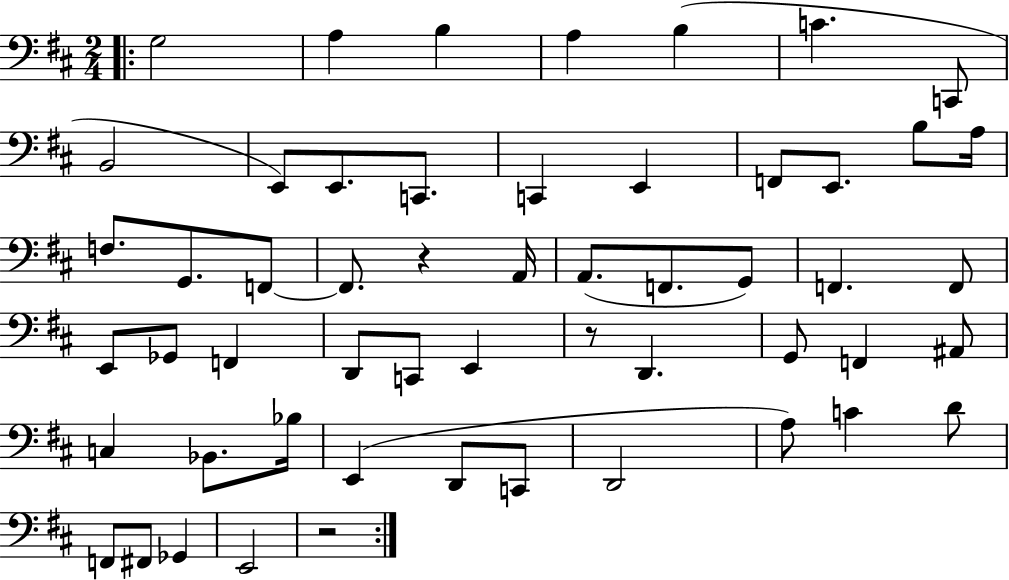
{
  \clef bass
  \numericTimeSignature
  \time 2/4
  \key d \major
  \repeat volta 2 { \bar ".|:" g2 | a4 b4 | a4 b4( | c'4. c,8 | \break b,2 | e,8) e,8. c,8. | c,4 e,4 | f,8 e,8. b8 a16 | \break f8. g,8. f,8~ | f,8. r4 a,16 | a,8.( f,8. g,8) | f,4. f,8 | \break e,8 ges,8 f,4 | d,8 c,8 e,4 | r8 d,4. | g,8 f,4 ais,8 | \break c4 bes,8. bes16 | e,4( d,8 c,8 | d,2 | a8) c'4 d'8 | \break f,8 fis,8 ges,4 | e,2 | r2 | }
}